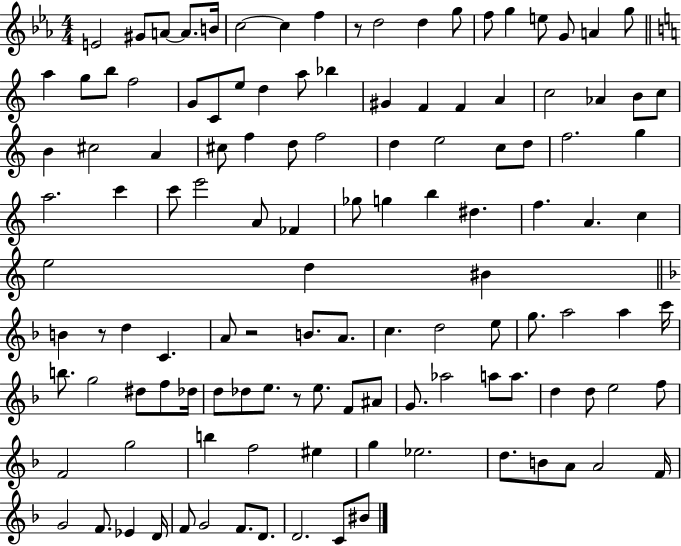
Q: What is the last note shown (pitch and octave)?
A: B#4